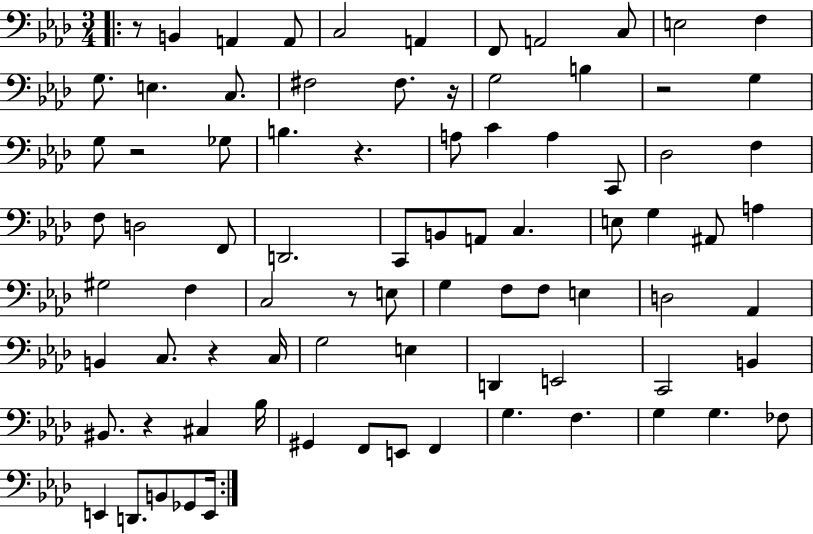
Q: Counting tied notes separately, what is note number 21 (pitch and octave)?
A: B3